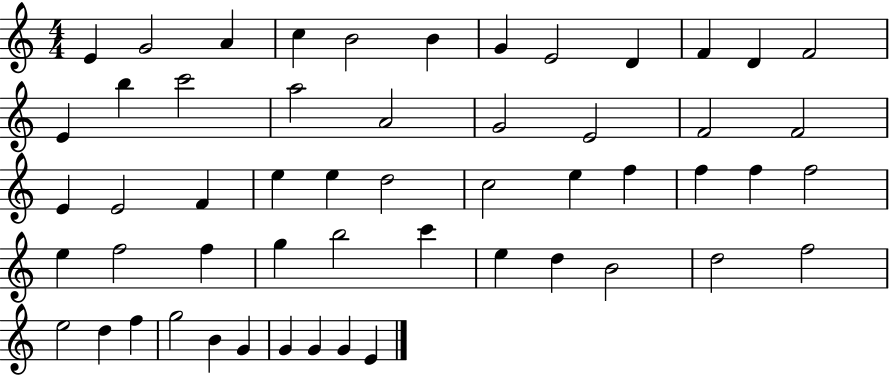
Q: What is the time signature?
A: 4/4